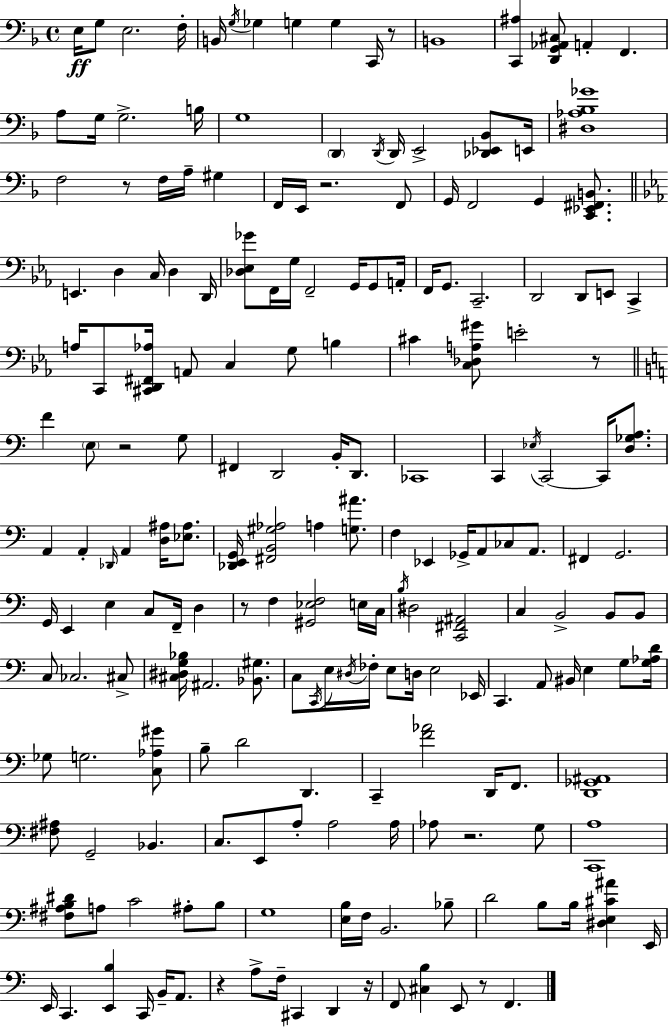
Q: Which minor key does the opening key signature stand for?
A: D minor